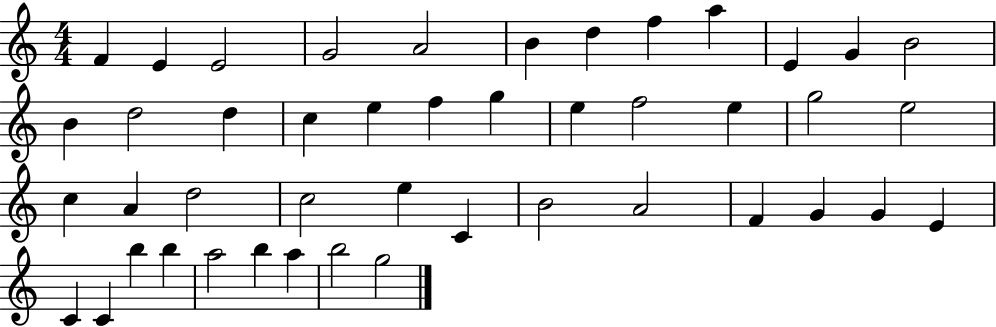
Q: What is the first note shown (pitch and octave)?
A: F4